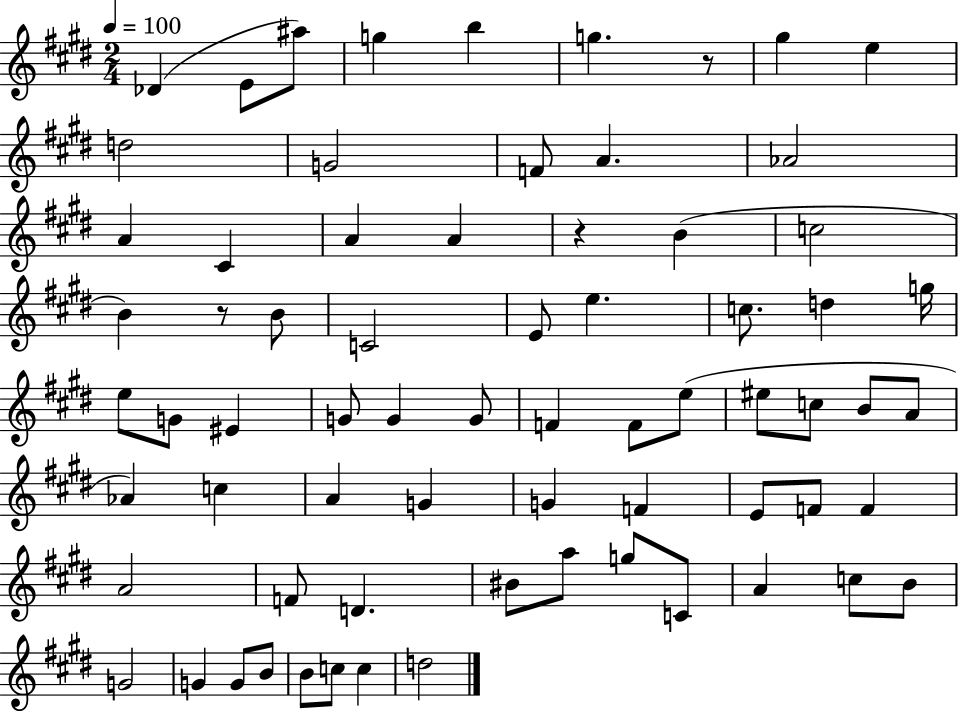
Db4/q E4/e A#5/e G5/q B5/q G5/q. R/e G#5/q E5/q D5/h G4/h F4/e A4/q. Ab4/h A4/q C#4/q A4/q A4/q R/q B4/q C5/h B4/q R/e B4/e C4/h E4/e E5/q. C5/e. D5/q G5/s E5/e G4/e E#4/q G4/e G4/q G4/e F4/q F4/e E5/e E#5/e C5/e B4/e A4/e Ab4/q C5/q A4/q G4/q G4/q F4/q E4/e F4/e F4/q A4/h F4/e D4/q. B#4/e A5/e G5/e C4/e A4/q C5/e B4/e G4/h G4/q G4/e B4/e B4/e C5/e C5/q D5/h